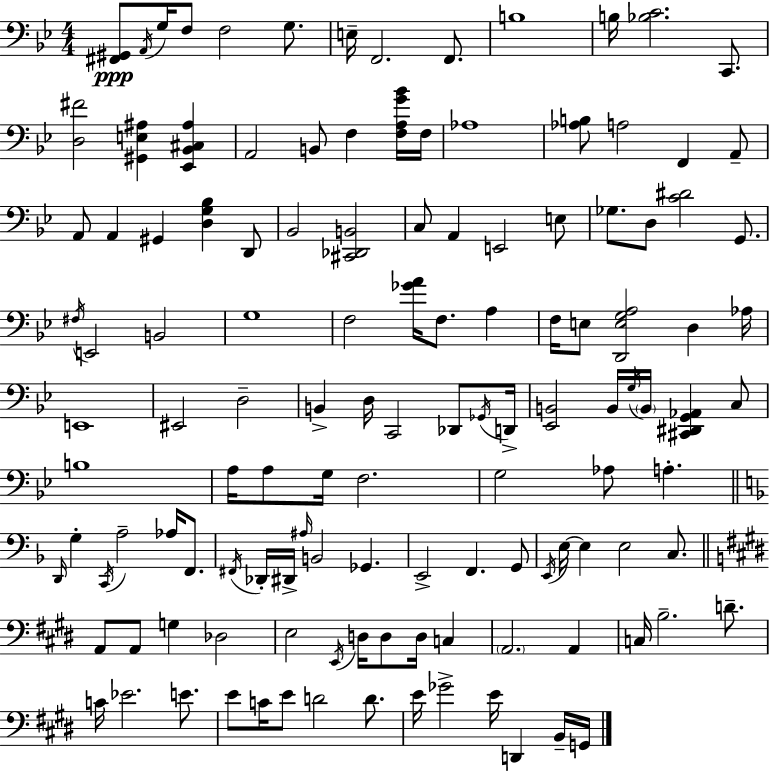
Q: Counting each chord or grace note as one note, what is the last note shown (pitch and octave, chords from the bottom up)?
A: G2